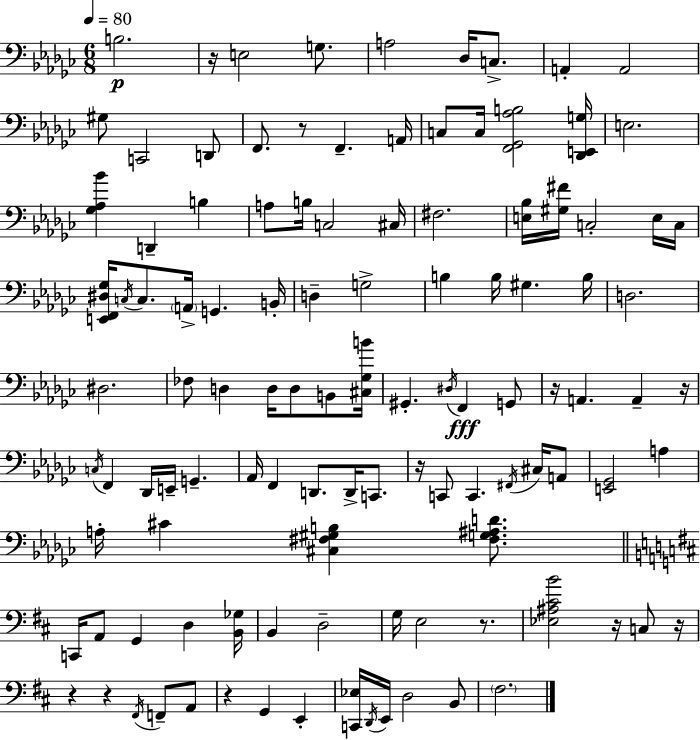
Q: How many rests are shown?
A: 11